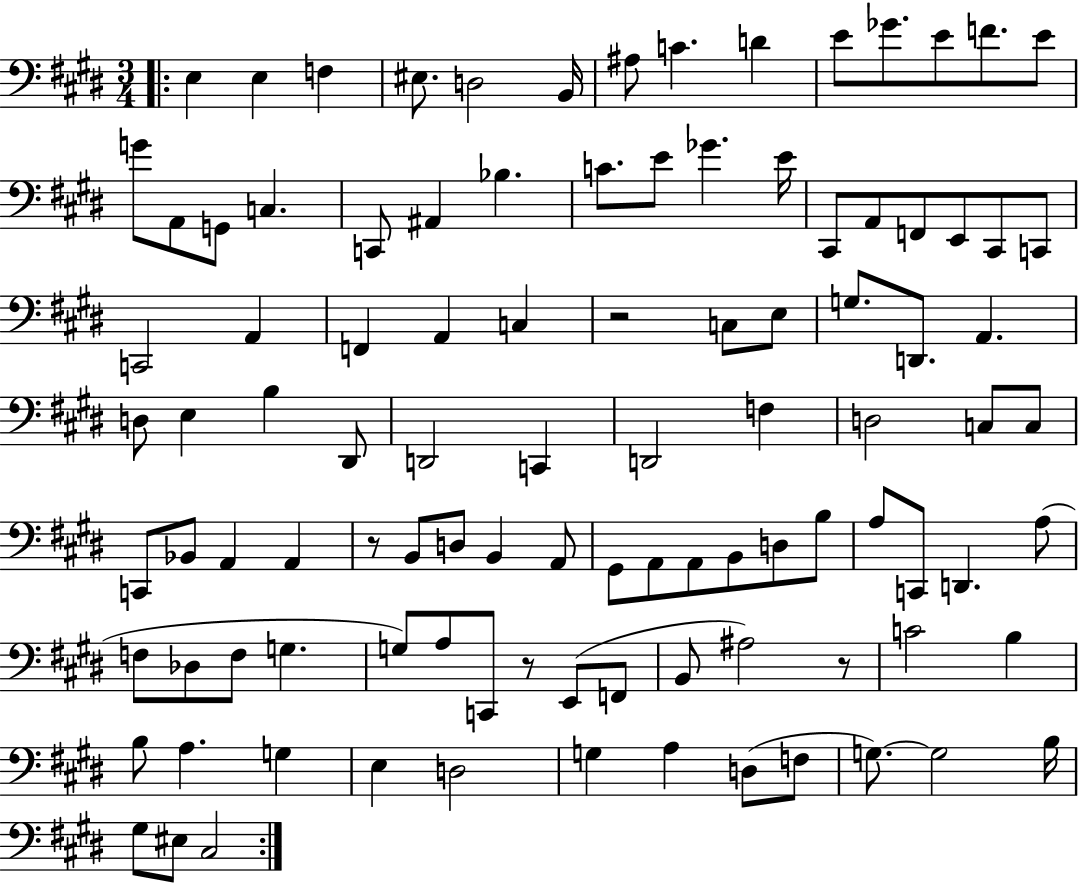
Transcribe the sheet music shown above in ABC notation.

X:1
T:
M:3/4
L:1/8
K:E clef=bass
|: E,2 E,2 =F,2 | ^E,3/2 =D,4 B,,/2 | ^A, =C3 =D2 | E _G3/2 E =F3/2 E |
=G A,, =G,, =C,3 | =C,, ^A,,2 _B,3 | =C3/2 E _G3 E/2 | C,, A,, =F,, E,, C,, =C,, |
=C,,4 A,,2 | =F,,2 A,,2 =C,2 | z4 =C, E, | =G,3/2 =D,,3/2 A,,3 |
=D, E,2 B,2 ^D,, | =D,,4 =C,,2 | =D,,4 =F,2 | =D,4 =C, =C, |
=C,, _B,, A,,2 A,,2 | z B,, =D, B,,2 A,, | G,, A,, A,, B,, =D, B, | A, =C,, =D,,3 (A, |
=F, _D, =F, =G,3 | =G,) A, =C,, z (E,, =F,, | B,, ^A,4) z | =C4 B,2 |
B, A,3 =G,2 | E,2 =D,4 | =G,2 A,2 (=D, =F, | =G,3/2-) =G,4 B,/2 |
G, ^E, C,4 :|